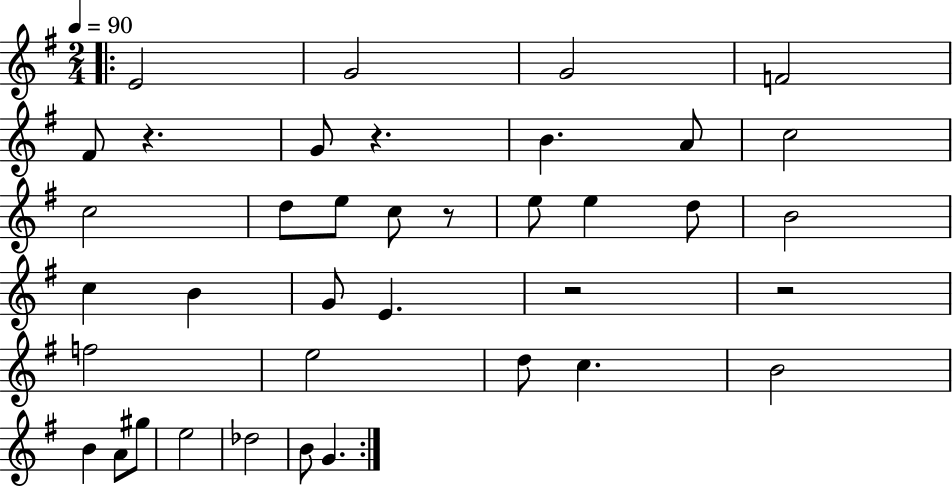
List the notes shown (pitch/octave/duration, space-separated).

E4/h G4/h G4/h F4/h F#4/e R/q. G4/e R/q. B4/q. A4/e C5/h C5/h D5/e E5/e C5/e R/e E5/e E5/q D5/e B4/h C5/q B4/q G4/e E4/q. R/h R/h F5/h E5/h D5/e C5/q. B4/h B4/q A4/e G#5/e E5/h Db5/h B4/e G4/q.